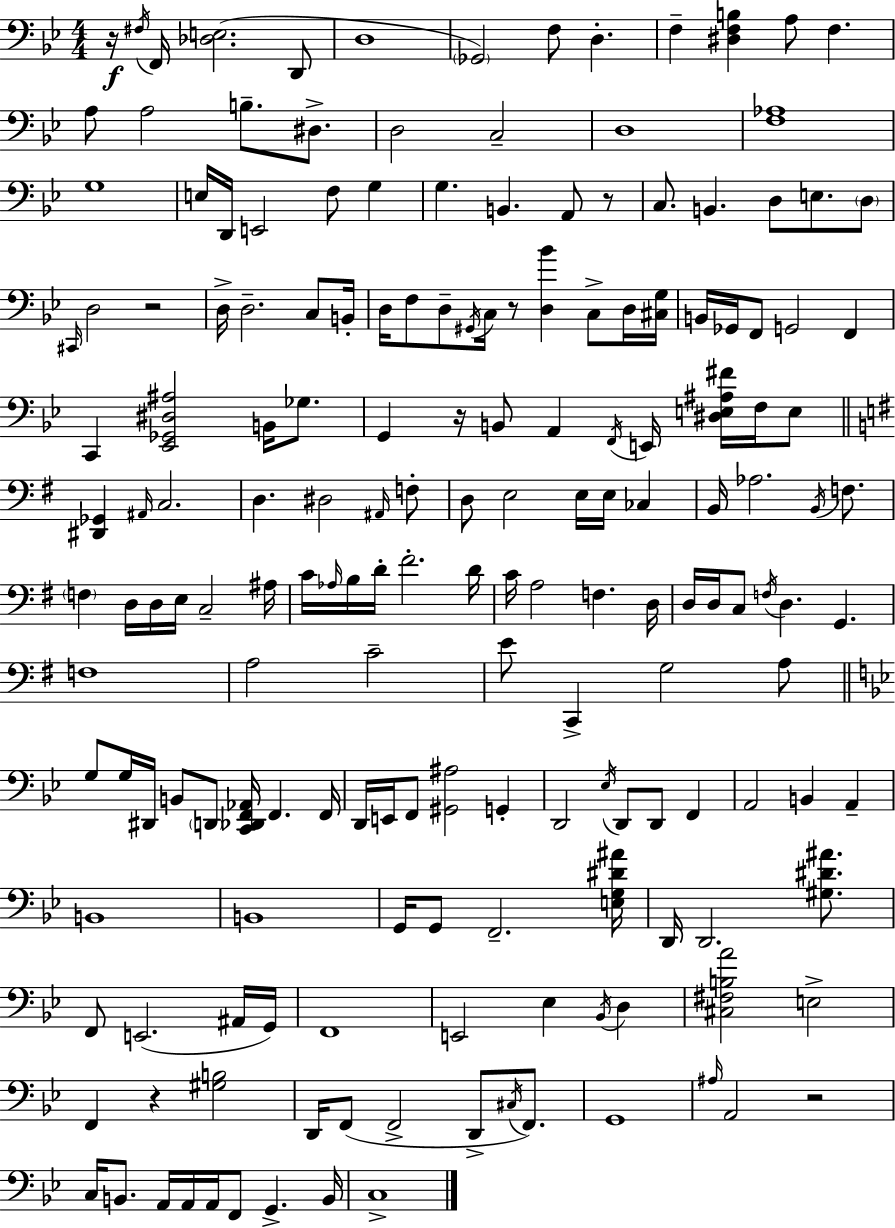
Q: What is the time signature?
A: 4/4